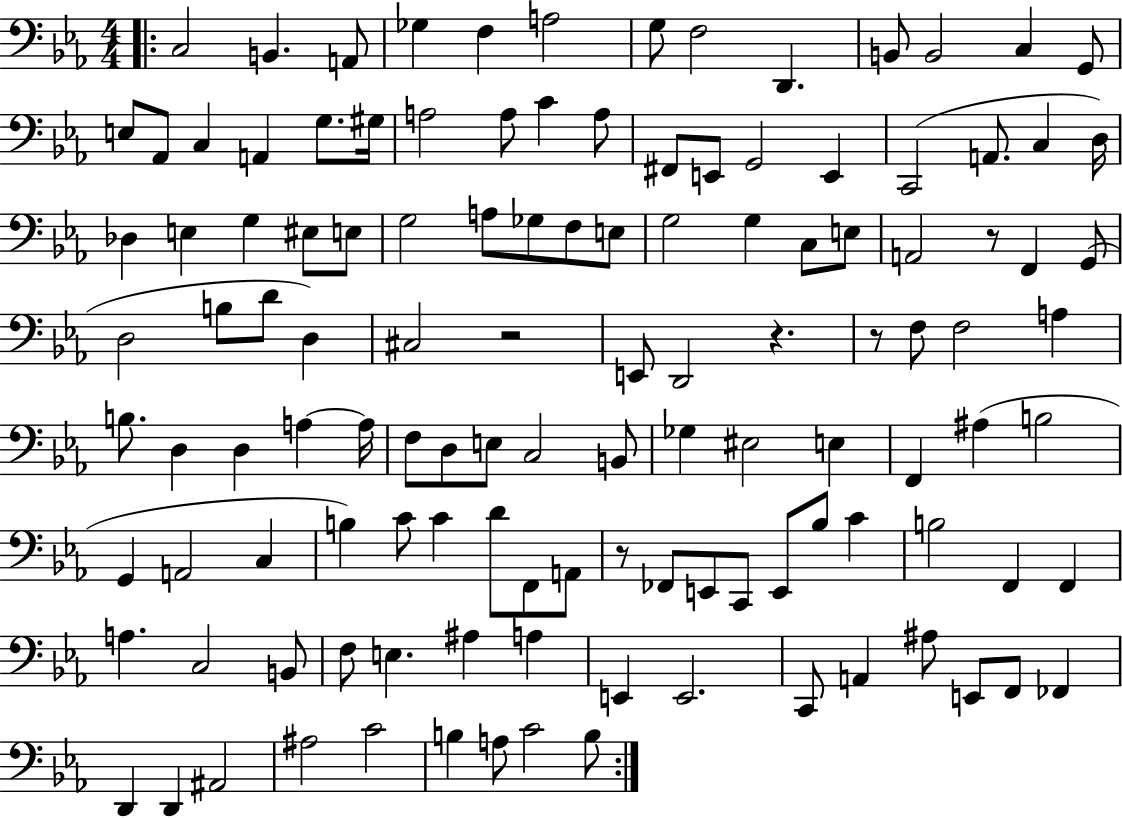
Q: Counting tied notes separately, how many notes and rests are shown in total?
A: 121